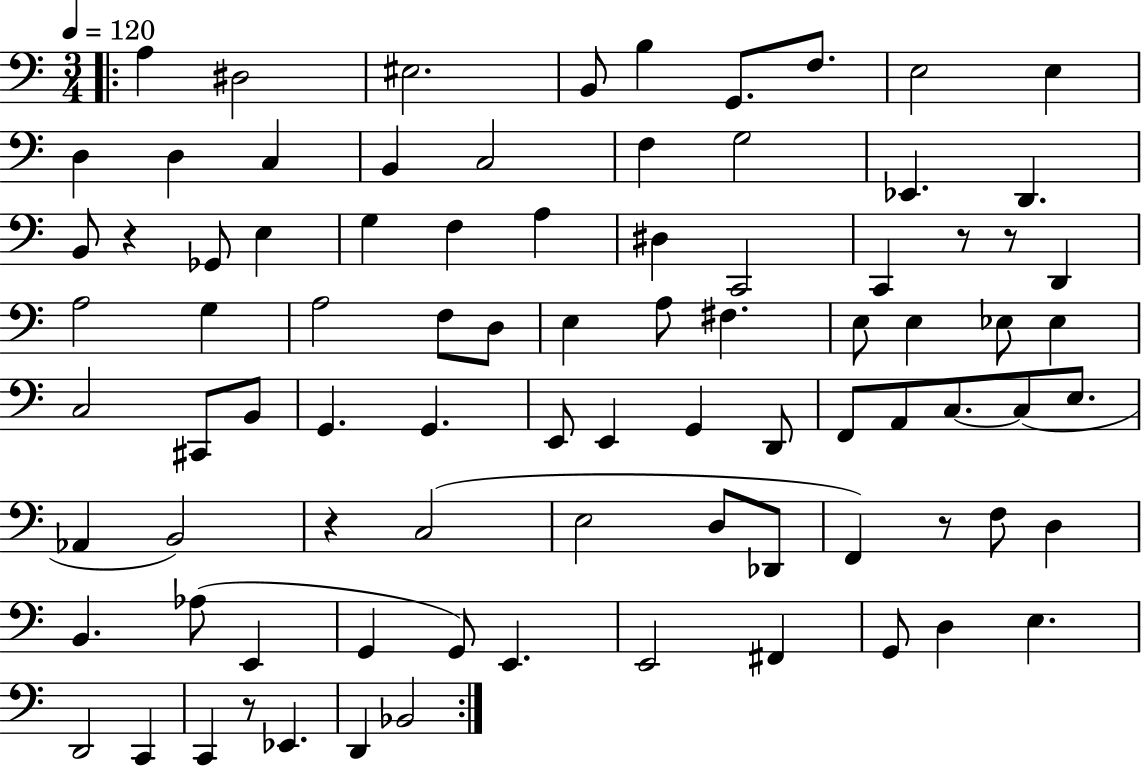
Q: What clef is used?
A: bass